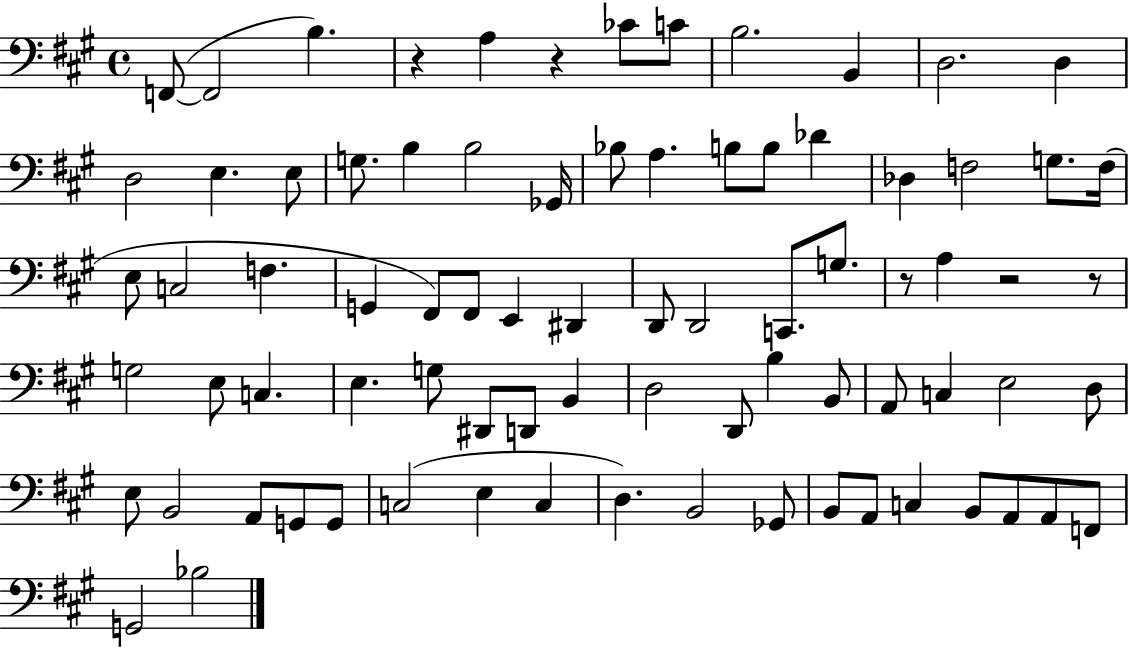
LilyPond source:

{
  \clef bass
  \time 4/4
  \defaultTimeSignature
  \key a \major
  f,8~( f,2 b4.) | r4 a4 r4 ces'8 c'8 | b2. b,4 | d2. d4 | \break d2 e4. e8 | g8. b4 b2 ges,16 | bes8 a4. b8 b8 des'4 | des4 f2 g8. f16( | \break e8 c2 f4. | g,4 fis,8) fis,8 e,4 dis,4 | d,8 d,2 c,8. g8. | r8 a4 r2 r8 | \break g2 e8 c4. | e4. g8 dis,8 d,8 b,4 | d2 d,8 b4 b,8 | a,8 c4 e2 d8 | \break e8 b,2 a,8 g,8 g,8 | c2( e4 c4 | d4.) b,2 ges,8 | b,8 a,8 c4 b,8 a,8 a,8 f,8 | \break g,2 bes2 | \bar "|."
}